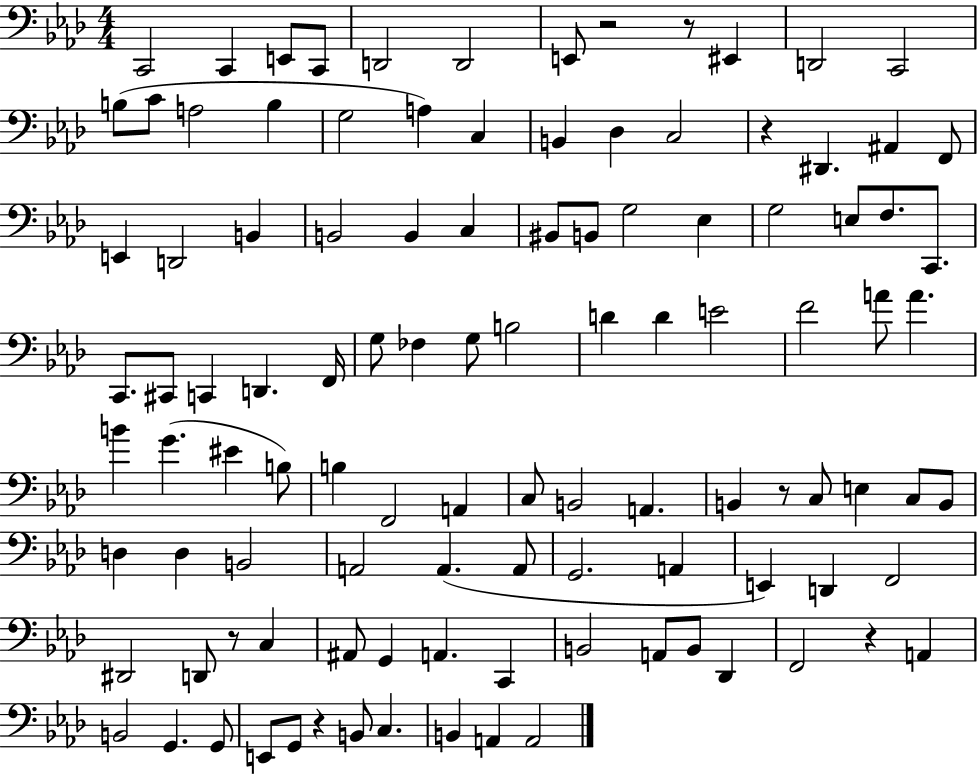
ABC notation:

X:1
T:
M:4/4
L:1/8
K:Ab clef=bass
C,,4 C,,2 =E,, C,, | =D,,4 =D,,4 | =E,, z4 z ^E,,2 | =D,,4 C,,4 |
(=B, C =A,4 =B,2 | G,4 =A,2) C,2 | =B,,2 D,2 C,4 | z2 ^D,,3 ^A,,2 F,, |
=E,,2 =D,,4 =B,,2 | =B,,4 =B,,2 C,2 | ^B,, =B,, G,4 E,2 | G,4 =E, F,3/2 C,,3/2 |
C,,3/2 ^C,, =C,,2 =D,,3 F,,/2 | G, _F,2 G, =B,4 | =D2 =D2 =E4 | F4 =A =A3 |
=B2 (G3 ^E2 =B,) | =B,2 F,,4 =A,,2 | C, =B,,4 =A,,3 | =B,,2 z C, =E,2 C, =B,, |
=D,2 =D,2 =B,,4 | =A,,4 (=A,,3 =A,, | G,,6 =A,,2 | =E,,2) =D,,2 F,,4 |
^D,,4 =D,, z C,2 | ^A,, G,,2 =A,,3 C,,2 | =B,,4 =A,, =B,, D,,2 | F,,4 z2 =A,,2 |
=B,,4 G,,3 G,, | =E,, G,, z2 =B,, C,3 | =B,,2 =A,,2 =A,,4 |]